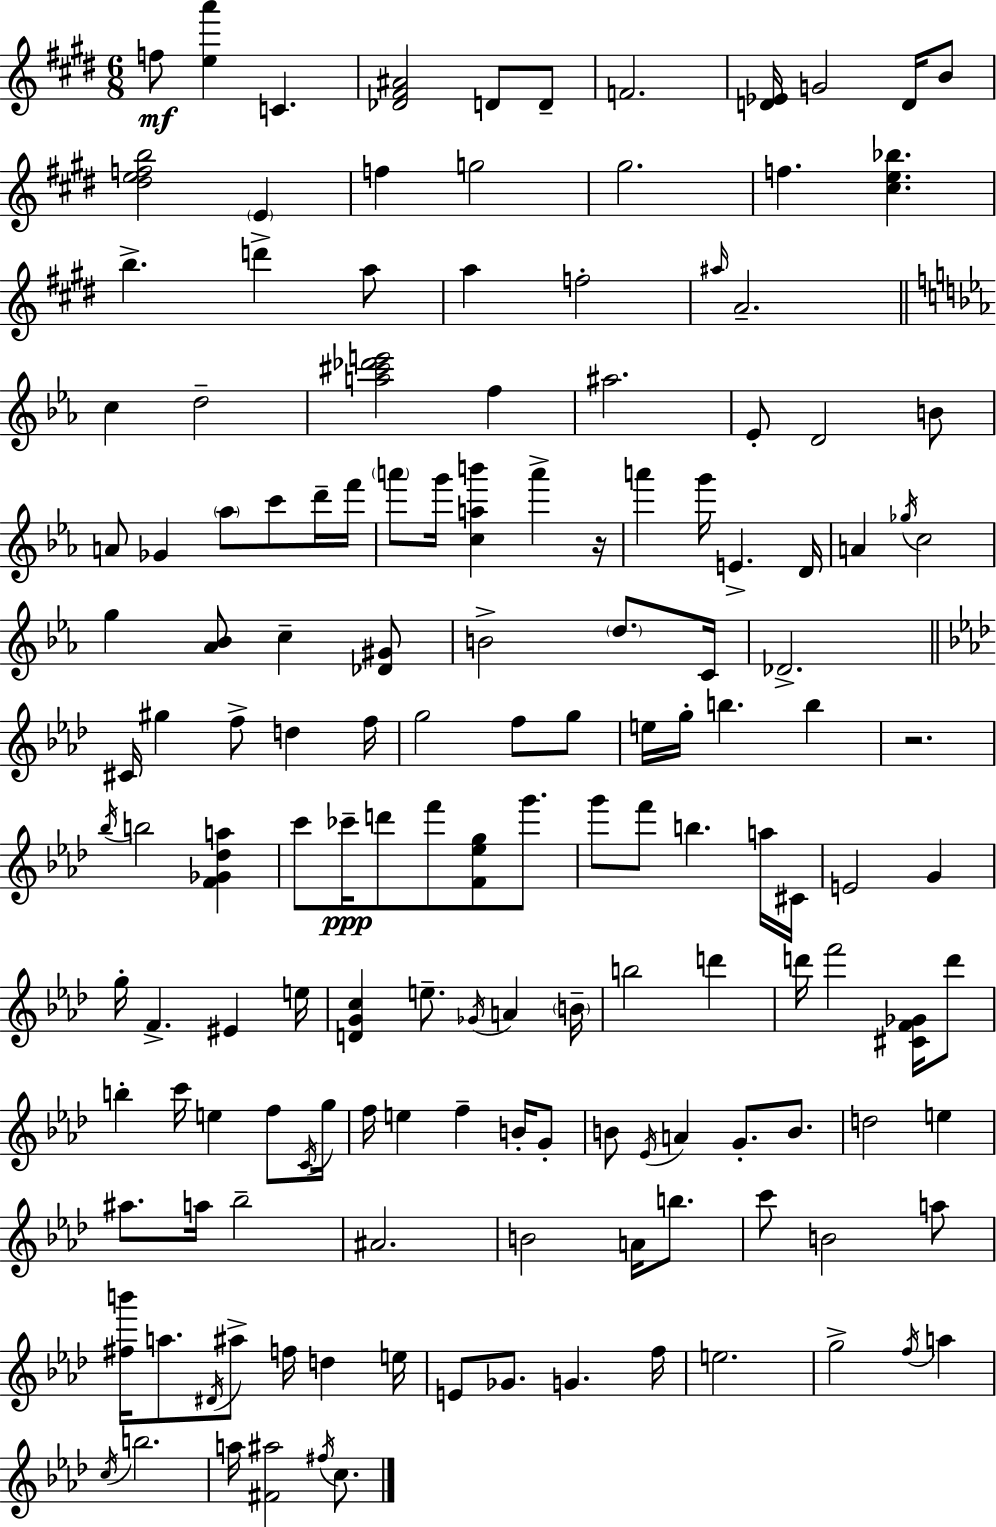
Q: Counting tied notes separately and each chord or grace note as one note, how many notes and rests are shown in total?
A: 152